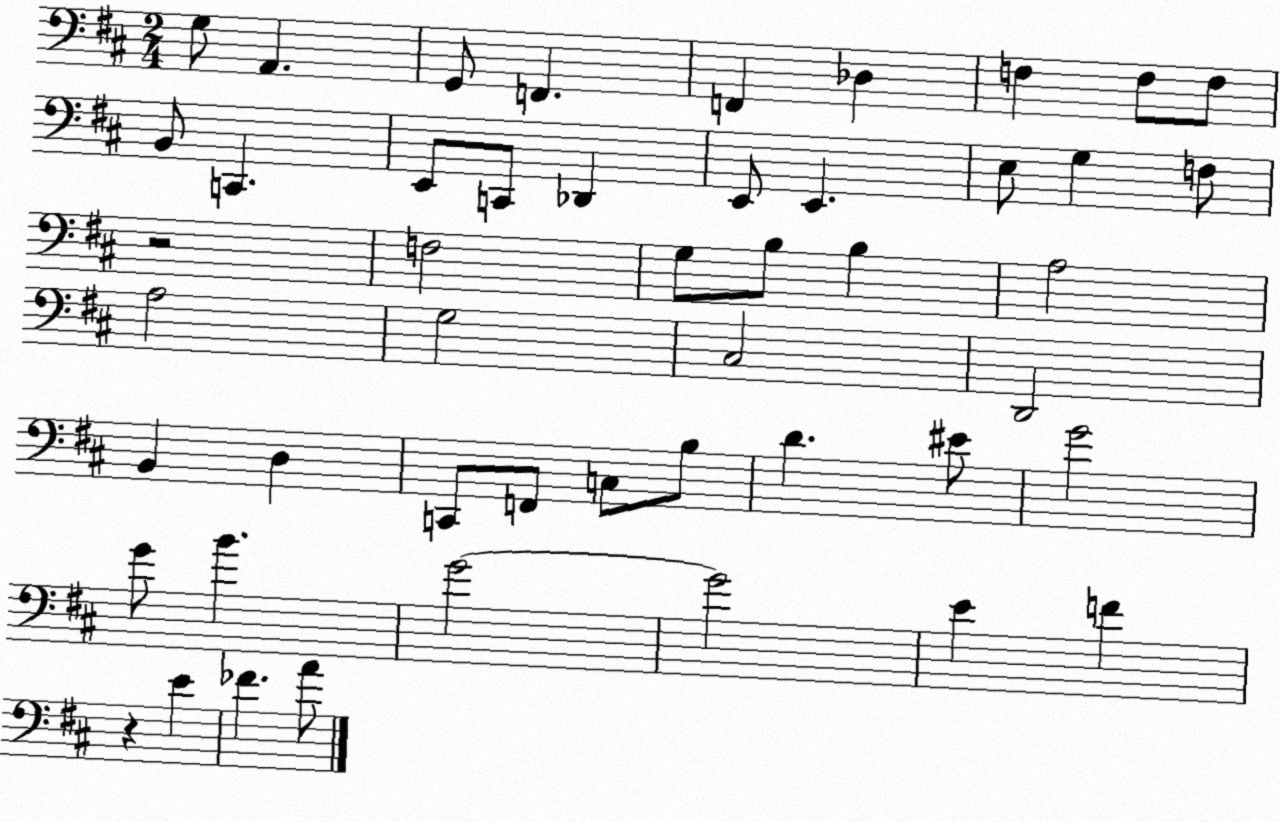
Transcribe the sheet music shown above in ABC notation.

X:1
T:
M:2/4
L:1/8
K:D clef=bass
G, A,,3 | G,, =F,,3 | =F,,2 _D,2 | =F,2 =F, =F, |
B,, =C,,3 | E,, =C,, _D,,2 | E,, E,,3 | E, G,2 =F, |
z4 | =F,4 | G, B, B,2 | A,4 |
A,4 | G,4 | C,4 | D,,4 |
B,,2 D,2 | =C,, =F,, =C, B, | D3 ^E | G4 |
G B3 | G4- | G4 | E2 =F2 |
z2 E2 | _F3 A |]